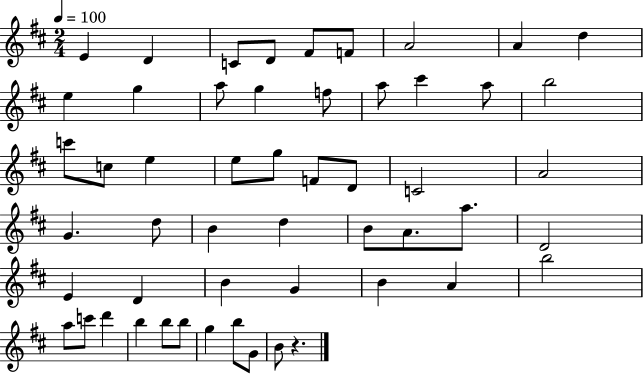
E4/q D4/q C4/e D4/e F#4/e F4/e A4/h A4/q D5/q E5/q G5/q A5/e G5/q F5/e A5/e C#6/q A5/e B5/h C6/e C5/e E5/q E5/e G5/e F4/e D4/e C4/h A4/h G4/q. D5/e B4/q D5/q B4/e A4/e. A5/e. D4/h E4/q D4/q B4/q G4/q B4/q A4/q B5/h A5/e C6/e D6/q B5/q B5/e B5/e G5/q B5/e G4/e B4/e R/q.